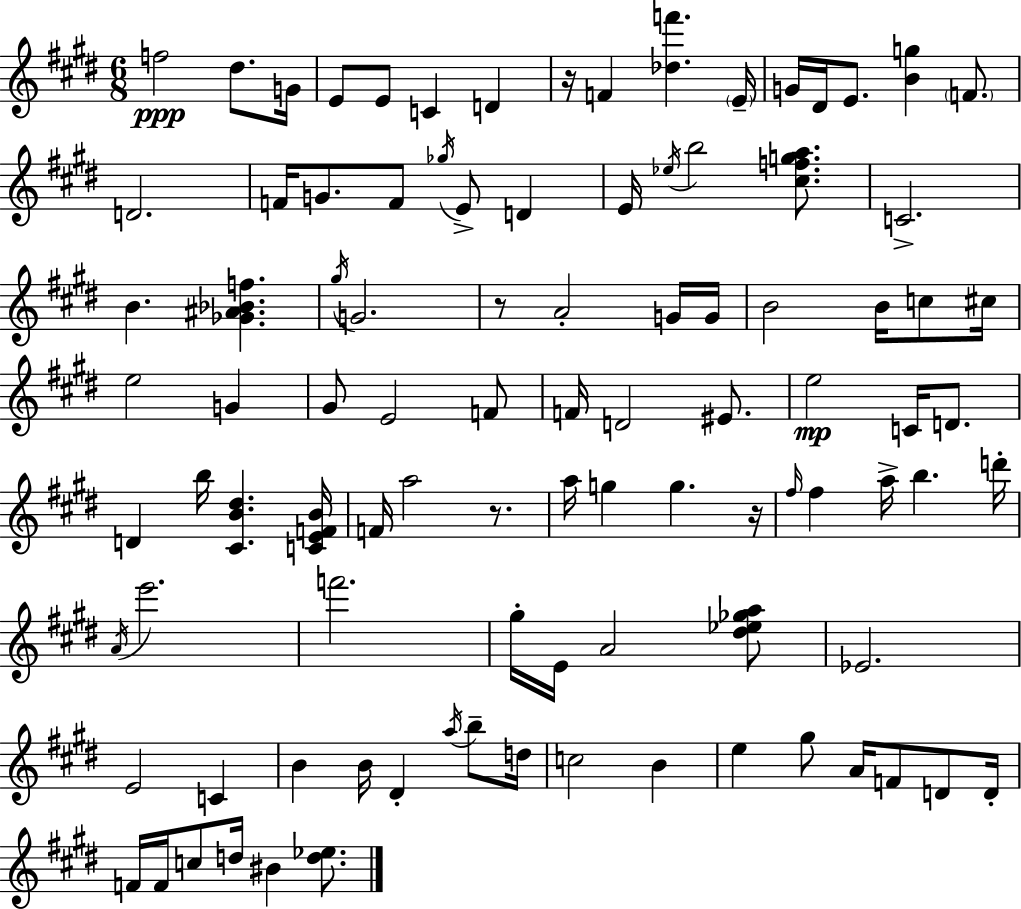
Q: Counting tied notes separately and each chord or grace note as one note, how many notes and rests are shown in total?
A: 97